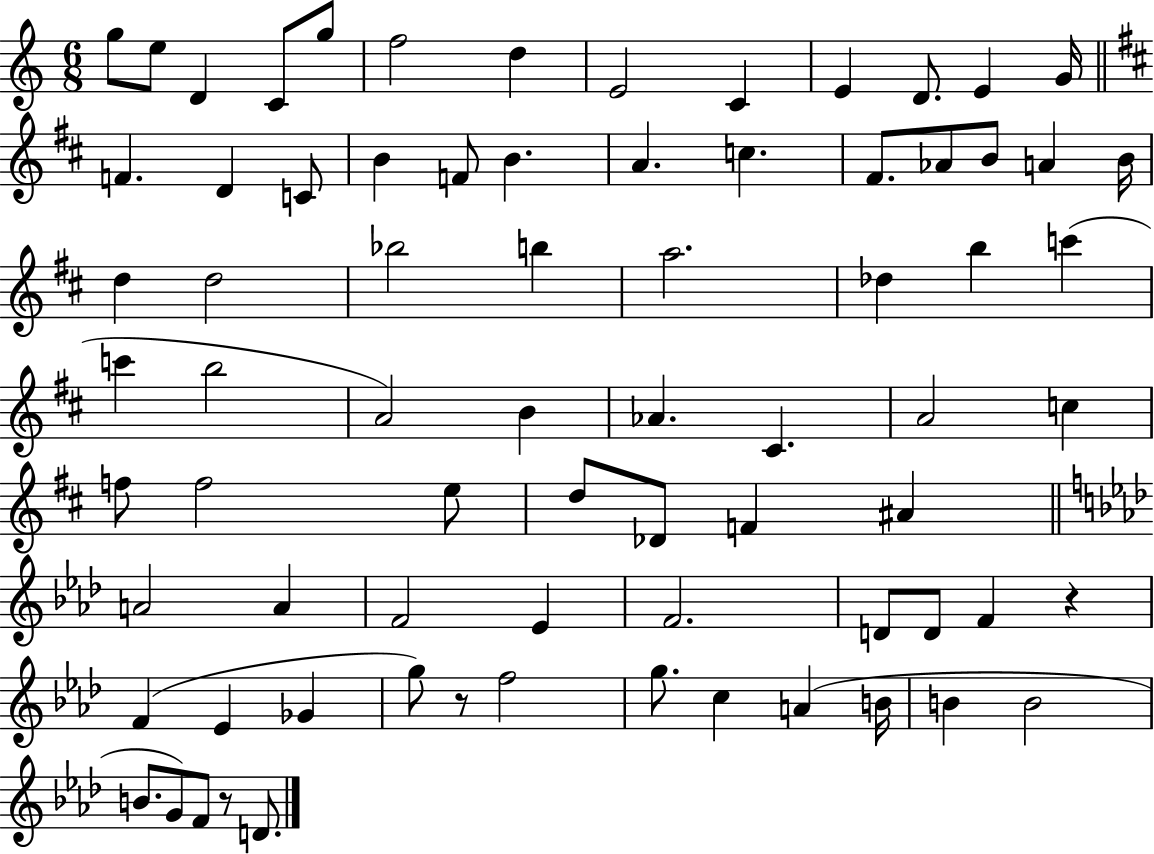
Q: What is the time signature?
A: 6/8